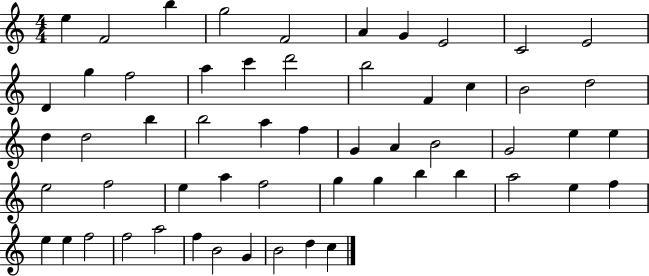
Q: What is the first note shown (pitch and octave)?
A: E5